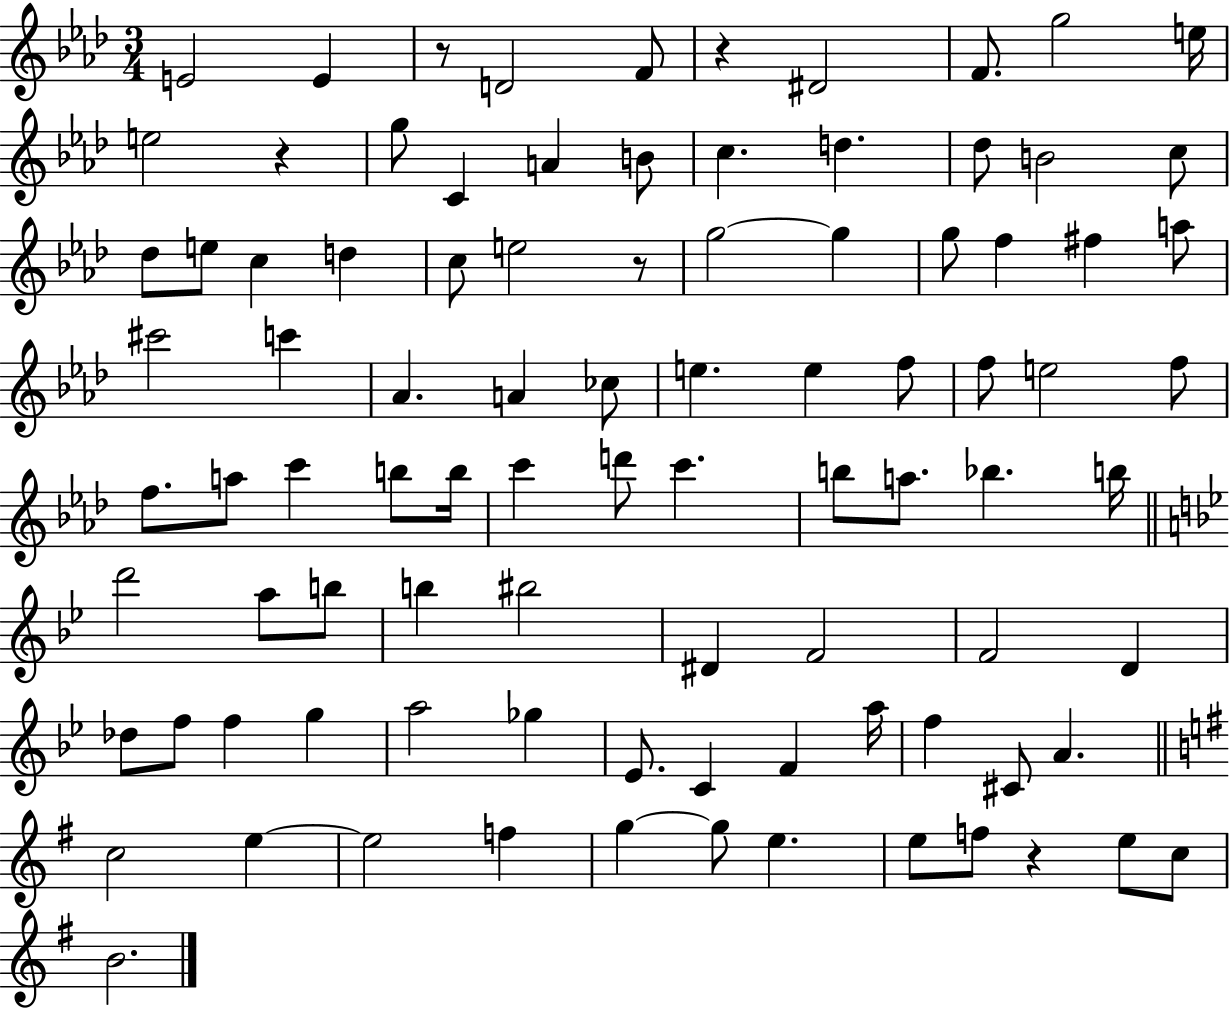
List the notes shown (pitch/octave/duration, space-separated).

E4/h E4/q R/e D4/h F4/e R/q D#4/h F4/e. G5/h E5/s E5/h R/q G5/e C4/q A4/q B4/e C5/q. D5/q. Db5/e B4/h C5/e Db5/e E5/e C5/q D5/q C5/e E5/h R/e G5/h G5/q G5/e F5/q F#5/q A5/e C#6/h C6/q Ab4/q. A4/q Cb5/e E5/q. E5/q F5/e F5/e E5/h F5/e F5/e. A5/e C6/q B5/e B5/s C6/q D6/e C6/q. B5/e A5/e. Bb5/q. B5/s D6/h A5/e B5/e B5/q B#5/h D#4/q F4/h F4/h D4/q Db5/e F5/e F5/q G5/q A5/h Gb5/q Eb4/e. C4/q F4/q A5/s F5/q C#4/e A4/q. C5/h E5/q E5/h F5/q G5/q G5/e E5/q. E5/e F5/e R/q E5/e C5/e B4/h.